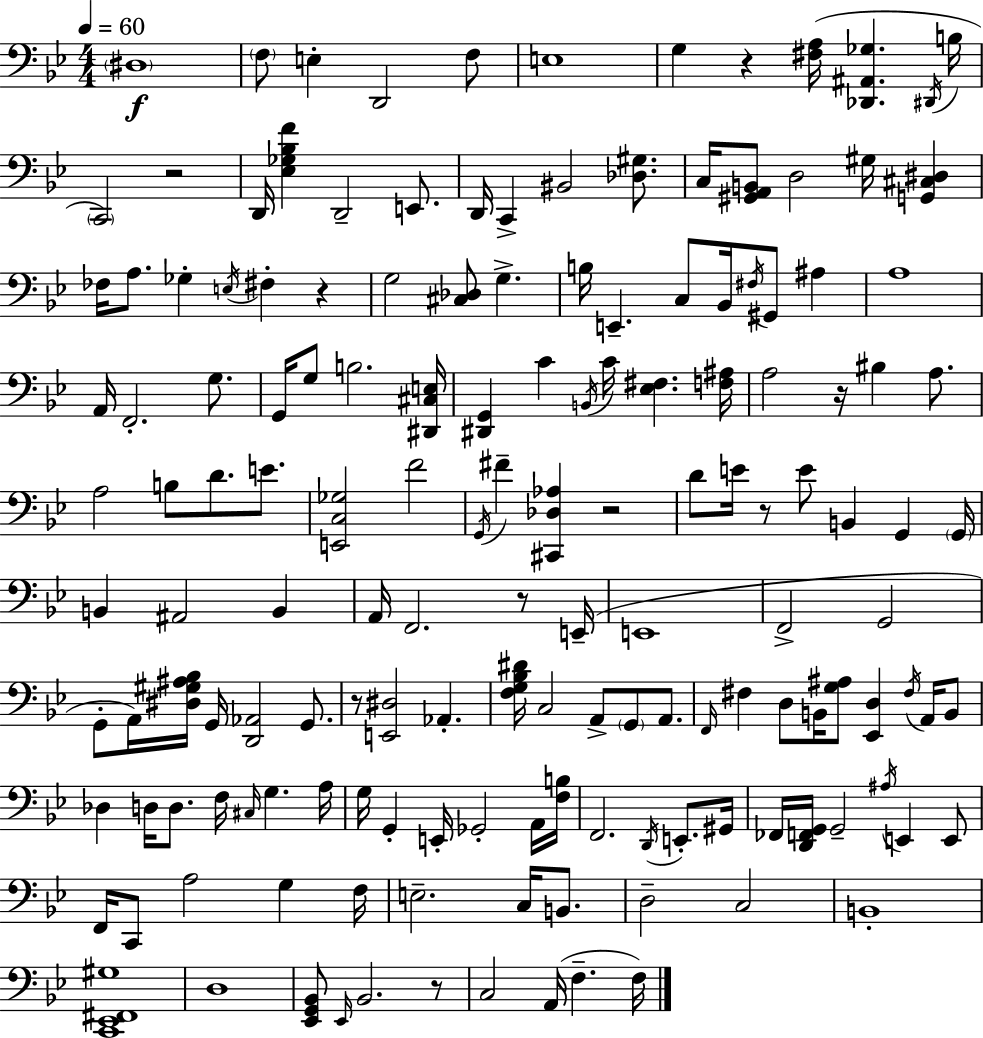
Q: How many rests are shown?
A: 9